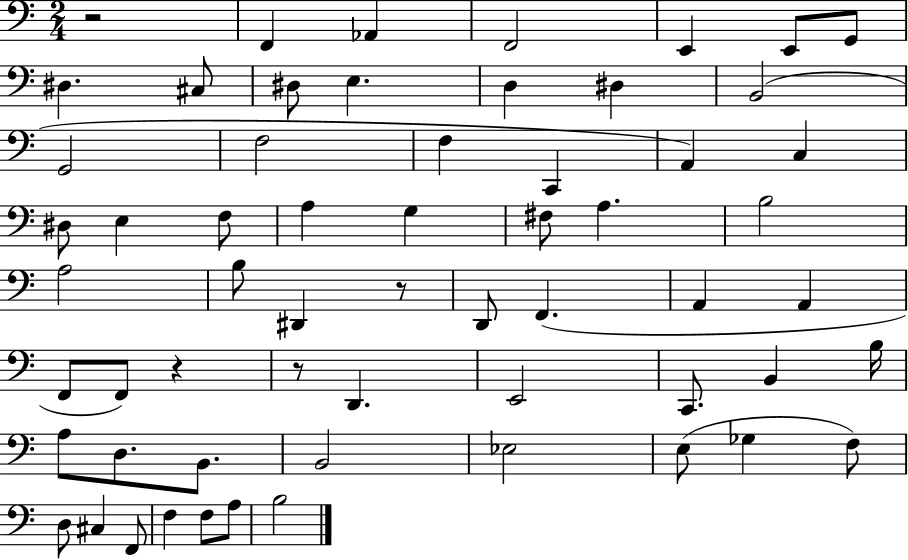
{
  \clef bass
  \numericTimeSignature
  \time 2/4
  \key c \major
  r2 | f,4 aes,4 | f,2 | e,4 e,8 g,8 | \break dis4. cis8 | dis8 e4. | d4 dis4 | b,2( | \break g,2 | f2 | f4 c,4 | a,4) c4 | \break dis8 e4 f8 | a4 g4 | fis8 a4. | b2 | \break a2 | b8 dis,4 r8 | d,8 f,4.( | a,4 a,4 | \break f,8 f,8) r4 | r8 d,4. | e,2 | c,8. b,4 b16 | \break a8 d8. b,8. | b,2 | ees2 | e8( ges4 f8) | \break d8 cis4 f,8 | f4 f8 a8 | b2 | \bar "|."
}